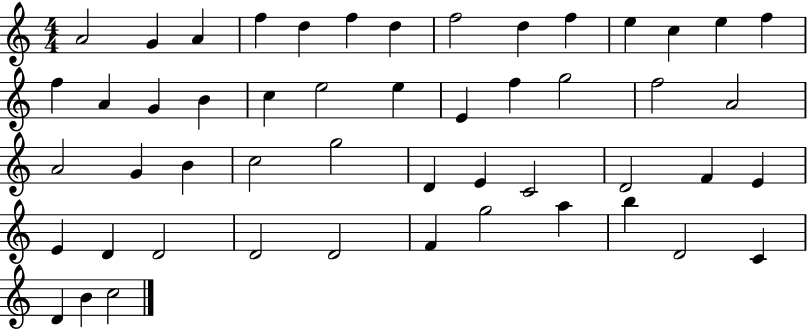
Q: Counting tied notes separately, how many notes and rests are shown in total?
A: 51